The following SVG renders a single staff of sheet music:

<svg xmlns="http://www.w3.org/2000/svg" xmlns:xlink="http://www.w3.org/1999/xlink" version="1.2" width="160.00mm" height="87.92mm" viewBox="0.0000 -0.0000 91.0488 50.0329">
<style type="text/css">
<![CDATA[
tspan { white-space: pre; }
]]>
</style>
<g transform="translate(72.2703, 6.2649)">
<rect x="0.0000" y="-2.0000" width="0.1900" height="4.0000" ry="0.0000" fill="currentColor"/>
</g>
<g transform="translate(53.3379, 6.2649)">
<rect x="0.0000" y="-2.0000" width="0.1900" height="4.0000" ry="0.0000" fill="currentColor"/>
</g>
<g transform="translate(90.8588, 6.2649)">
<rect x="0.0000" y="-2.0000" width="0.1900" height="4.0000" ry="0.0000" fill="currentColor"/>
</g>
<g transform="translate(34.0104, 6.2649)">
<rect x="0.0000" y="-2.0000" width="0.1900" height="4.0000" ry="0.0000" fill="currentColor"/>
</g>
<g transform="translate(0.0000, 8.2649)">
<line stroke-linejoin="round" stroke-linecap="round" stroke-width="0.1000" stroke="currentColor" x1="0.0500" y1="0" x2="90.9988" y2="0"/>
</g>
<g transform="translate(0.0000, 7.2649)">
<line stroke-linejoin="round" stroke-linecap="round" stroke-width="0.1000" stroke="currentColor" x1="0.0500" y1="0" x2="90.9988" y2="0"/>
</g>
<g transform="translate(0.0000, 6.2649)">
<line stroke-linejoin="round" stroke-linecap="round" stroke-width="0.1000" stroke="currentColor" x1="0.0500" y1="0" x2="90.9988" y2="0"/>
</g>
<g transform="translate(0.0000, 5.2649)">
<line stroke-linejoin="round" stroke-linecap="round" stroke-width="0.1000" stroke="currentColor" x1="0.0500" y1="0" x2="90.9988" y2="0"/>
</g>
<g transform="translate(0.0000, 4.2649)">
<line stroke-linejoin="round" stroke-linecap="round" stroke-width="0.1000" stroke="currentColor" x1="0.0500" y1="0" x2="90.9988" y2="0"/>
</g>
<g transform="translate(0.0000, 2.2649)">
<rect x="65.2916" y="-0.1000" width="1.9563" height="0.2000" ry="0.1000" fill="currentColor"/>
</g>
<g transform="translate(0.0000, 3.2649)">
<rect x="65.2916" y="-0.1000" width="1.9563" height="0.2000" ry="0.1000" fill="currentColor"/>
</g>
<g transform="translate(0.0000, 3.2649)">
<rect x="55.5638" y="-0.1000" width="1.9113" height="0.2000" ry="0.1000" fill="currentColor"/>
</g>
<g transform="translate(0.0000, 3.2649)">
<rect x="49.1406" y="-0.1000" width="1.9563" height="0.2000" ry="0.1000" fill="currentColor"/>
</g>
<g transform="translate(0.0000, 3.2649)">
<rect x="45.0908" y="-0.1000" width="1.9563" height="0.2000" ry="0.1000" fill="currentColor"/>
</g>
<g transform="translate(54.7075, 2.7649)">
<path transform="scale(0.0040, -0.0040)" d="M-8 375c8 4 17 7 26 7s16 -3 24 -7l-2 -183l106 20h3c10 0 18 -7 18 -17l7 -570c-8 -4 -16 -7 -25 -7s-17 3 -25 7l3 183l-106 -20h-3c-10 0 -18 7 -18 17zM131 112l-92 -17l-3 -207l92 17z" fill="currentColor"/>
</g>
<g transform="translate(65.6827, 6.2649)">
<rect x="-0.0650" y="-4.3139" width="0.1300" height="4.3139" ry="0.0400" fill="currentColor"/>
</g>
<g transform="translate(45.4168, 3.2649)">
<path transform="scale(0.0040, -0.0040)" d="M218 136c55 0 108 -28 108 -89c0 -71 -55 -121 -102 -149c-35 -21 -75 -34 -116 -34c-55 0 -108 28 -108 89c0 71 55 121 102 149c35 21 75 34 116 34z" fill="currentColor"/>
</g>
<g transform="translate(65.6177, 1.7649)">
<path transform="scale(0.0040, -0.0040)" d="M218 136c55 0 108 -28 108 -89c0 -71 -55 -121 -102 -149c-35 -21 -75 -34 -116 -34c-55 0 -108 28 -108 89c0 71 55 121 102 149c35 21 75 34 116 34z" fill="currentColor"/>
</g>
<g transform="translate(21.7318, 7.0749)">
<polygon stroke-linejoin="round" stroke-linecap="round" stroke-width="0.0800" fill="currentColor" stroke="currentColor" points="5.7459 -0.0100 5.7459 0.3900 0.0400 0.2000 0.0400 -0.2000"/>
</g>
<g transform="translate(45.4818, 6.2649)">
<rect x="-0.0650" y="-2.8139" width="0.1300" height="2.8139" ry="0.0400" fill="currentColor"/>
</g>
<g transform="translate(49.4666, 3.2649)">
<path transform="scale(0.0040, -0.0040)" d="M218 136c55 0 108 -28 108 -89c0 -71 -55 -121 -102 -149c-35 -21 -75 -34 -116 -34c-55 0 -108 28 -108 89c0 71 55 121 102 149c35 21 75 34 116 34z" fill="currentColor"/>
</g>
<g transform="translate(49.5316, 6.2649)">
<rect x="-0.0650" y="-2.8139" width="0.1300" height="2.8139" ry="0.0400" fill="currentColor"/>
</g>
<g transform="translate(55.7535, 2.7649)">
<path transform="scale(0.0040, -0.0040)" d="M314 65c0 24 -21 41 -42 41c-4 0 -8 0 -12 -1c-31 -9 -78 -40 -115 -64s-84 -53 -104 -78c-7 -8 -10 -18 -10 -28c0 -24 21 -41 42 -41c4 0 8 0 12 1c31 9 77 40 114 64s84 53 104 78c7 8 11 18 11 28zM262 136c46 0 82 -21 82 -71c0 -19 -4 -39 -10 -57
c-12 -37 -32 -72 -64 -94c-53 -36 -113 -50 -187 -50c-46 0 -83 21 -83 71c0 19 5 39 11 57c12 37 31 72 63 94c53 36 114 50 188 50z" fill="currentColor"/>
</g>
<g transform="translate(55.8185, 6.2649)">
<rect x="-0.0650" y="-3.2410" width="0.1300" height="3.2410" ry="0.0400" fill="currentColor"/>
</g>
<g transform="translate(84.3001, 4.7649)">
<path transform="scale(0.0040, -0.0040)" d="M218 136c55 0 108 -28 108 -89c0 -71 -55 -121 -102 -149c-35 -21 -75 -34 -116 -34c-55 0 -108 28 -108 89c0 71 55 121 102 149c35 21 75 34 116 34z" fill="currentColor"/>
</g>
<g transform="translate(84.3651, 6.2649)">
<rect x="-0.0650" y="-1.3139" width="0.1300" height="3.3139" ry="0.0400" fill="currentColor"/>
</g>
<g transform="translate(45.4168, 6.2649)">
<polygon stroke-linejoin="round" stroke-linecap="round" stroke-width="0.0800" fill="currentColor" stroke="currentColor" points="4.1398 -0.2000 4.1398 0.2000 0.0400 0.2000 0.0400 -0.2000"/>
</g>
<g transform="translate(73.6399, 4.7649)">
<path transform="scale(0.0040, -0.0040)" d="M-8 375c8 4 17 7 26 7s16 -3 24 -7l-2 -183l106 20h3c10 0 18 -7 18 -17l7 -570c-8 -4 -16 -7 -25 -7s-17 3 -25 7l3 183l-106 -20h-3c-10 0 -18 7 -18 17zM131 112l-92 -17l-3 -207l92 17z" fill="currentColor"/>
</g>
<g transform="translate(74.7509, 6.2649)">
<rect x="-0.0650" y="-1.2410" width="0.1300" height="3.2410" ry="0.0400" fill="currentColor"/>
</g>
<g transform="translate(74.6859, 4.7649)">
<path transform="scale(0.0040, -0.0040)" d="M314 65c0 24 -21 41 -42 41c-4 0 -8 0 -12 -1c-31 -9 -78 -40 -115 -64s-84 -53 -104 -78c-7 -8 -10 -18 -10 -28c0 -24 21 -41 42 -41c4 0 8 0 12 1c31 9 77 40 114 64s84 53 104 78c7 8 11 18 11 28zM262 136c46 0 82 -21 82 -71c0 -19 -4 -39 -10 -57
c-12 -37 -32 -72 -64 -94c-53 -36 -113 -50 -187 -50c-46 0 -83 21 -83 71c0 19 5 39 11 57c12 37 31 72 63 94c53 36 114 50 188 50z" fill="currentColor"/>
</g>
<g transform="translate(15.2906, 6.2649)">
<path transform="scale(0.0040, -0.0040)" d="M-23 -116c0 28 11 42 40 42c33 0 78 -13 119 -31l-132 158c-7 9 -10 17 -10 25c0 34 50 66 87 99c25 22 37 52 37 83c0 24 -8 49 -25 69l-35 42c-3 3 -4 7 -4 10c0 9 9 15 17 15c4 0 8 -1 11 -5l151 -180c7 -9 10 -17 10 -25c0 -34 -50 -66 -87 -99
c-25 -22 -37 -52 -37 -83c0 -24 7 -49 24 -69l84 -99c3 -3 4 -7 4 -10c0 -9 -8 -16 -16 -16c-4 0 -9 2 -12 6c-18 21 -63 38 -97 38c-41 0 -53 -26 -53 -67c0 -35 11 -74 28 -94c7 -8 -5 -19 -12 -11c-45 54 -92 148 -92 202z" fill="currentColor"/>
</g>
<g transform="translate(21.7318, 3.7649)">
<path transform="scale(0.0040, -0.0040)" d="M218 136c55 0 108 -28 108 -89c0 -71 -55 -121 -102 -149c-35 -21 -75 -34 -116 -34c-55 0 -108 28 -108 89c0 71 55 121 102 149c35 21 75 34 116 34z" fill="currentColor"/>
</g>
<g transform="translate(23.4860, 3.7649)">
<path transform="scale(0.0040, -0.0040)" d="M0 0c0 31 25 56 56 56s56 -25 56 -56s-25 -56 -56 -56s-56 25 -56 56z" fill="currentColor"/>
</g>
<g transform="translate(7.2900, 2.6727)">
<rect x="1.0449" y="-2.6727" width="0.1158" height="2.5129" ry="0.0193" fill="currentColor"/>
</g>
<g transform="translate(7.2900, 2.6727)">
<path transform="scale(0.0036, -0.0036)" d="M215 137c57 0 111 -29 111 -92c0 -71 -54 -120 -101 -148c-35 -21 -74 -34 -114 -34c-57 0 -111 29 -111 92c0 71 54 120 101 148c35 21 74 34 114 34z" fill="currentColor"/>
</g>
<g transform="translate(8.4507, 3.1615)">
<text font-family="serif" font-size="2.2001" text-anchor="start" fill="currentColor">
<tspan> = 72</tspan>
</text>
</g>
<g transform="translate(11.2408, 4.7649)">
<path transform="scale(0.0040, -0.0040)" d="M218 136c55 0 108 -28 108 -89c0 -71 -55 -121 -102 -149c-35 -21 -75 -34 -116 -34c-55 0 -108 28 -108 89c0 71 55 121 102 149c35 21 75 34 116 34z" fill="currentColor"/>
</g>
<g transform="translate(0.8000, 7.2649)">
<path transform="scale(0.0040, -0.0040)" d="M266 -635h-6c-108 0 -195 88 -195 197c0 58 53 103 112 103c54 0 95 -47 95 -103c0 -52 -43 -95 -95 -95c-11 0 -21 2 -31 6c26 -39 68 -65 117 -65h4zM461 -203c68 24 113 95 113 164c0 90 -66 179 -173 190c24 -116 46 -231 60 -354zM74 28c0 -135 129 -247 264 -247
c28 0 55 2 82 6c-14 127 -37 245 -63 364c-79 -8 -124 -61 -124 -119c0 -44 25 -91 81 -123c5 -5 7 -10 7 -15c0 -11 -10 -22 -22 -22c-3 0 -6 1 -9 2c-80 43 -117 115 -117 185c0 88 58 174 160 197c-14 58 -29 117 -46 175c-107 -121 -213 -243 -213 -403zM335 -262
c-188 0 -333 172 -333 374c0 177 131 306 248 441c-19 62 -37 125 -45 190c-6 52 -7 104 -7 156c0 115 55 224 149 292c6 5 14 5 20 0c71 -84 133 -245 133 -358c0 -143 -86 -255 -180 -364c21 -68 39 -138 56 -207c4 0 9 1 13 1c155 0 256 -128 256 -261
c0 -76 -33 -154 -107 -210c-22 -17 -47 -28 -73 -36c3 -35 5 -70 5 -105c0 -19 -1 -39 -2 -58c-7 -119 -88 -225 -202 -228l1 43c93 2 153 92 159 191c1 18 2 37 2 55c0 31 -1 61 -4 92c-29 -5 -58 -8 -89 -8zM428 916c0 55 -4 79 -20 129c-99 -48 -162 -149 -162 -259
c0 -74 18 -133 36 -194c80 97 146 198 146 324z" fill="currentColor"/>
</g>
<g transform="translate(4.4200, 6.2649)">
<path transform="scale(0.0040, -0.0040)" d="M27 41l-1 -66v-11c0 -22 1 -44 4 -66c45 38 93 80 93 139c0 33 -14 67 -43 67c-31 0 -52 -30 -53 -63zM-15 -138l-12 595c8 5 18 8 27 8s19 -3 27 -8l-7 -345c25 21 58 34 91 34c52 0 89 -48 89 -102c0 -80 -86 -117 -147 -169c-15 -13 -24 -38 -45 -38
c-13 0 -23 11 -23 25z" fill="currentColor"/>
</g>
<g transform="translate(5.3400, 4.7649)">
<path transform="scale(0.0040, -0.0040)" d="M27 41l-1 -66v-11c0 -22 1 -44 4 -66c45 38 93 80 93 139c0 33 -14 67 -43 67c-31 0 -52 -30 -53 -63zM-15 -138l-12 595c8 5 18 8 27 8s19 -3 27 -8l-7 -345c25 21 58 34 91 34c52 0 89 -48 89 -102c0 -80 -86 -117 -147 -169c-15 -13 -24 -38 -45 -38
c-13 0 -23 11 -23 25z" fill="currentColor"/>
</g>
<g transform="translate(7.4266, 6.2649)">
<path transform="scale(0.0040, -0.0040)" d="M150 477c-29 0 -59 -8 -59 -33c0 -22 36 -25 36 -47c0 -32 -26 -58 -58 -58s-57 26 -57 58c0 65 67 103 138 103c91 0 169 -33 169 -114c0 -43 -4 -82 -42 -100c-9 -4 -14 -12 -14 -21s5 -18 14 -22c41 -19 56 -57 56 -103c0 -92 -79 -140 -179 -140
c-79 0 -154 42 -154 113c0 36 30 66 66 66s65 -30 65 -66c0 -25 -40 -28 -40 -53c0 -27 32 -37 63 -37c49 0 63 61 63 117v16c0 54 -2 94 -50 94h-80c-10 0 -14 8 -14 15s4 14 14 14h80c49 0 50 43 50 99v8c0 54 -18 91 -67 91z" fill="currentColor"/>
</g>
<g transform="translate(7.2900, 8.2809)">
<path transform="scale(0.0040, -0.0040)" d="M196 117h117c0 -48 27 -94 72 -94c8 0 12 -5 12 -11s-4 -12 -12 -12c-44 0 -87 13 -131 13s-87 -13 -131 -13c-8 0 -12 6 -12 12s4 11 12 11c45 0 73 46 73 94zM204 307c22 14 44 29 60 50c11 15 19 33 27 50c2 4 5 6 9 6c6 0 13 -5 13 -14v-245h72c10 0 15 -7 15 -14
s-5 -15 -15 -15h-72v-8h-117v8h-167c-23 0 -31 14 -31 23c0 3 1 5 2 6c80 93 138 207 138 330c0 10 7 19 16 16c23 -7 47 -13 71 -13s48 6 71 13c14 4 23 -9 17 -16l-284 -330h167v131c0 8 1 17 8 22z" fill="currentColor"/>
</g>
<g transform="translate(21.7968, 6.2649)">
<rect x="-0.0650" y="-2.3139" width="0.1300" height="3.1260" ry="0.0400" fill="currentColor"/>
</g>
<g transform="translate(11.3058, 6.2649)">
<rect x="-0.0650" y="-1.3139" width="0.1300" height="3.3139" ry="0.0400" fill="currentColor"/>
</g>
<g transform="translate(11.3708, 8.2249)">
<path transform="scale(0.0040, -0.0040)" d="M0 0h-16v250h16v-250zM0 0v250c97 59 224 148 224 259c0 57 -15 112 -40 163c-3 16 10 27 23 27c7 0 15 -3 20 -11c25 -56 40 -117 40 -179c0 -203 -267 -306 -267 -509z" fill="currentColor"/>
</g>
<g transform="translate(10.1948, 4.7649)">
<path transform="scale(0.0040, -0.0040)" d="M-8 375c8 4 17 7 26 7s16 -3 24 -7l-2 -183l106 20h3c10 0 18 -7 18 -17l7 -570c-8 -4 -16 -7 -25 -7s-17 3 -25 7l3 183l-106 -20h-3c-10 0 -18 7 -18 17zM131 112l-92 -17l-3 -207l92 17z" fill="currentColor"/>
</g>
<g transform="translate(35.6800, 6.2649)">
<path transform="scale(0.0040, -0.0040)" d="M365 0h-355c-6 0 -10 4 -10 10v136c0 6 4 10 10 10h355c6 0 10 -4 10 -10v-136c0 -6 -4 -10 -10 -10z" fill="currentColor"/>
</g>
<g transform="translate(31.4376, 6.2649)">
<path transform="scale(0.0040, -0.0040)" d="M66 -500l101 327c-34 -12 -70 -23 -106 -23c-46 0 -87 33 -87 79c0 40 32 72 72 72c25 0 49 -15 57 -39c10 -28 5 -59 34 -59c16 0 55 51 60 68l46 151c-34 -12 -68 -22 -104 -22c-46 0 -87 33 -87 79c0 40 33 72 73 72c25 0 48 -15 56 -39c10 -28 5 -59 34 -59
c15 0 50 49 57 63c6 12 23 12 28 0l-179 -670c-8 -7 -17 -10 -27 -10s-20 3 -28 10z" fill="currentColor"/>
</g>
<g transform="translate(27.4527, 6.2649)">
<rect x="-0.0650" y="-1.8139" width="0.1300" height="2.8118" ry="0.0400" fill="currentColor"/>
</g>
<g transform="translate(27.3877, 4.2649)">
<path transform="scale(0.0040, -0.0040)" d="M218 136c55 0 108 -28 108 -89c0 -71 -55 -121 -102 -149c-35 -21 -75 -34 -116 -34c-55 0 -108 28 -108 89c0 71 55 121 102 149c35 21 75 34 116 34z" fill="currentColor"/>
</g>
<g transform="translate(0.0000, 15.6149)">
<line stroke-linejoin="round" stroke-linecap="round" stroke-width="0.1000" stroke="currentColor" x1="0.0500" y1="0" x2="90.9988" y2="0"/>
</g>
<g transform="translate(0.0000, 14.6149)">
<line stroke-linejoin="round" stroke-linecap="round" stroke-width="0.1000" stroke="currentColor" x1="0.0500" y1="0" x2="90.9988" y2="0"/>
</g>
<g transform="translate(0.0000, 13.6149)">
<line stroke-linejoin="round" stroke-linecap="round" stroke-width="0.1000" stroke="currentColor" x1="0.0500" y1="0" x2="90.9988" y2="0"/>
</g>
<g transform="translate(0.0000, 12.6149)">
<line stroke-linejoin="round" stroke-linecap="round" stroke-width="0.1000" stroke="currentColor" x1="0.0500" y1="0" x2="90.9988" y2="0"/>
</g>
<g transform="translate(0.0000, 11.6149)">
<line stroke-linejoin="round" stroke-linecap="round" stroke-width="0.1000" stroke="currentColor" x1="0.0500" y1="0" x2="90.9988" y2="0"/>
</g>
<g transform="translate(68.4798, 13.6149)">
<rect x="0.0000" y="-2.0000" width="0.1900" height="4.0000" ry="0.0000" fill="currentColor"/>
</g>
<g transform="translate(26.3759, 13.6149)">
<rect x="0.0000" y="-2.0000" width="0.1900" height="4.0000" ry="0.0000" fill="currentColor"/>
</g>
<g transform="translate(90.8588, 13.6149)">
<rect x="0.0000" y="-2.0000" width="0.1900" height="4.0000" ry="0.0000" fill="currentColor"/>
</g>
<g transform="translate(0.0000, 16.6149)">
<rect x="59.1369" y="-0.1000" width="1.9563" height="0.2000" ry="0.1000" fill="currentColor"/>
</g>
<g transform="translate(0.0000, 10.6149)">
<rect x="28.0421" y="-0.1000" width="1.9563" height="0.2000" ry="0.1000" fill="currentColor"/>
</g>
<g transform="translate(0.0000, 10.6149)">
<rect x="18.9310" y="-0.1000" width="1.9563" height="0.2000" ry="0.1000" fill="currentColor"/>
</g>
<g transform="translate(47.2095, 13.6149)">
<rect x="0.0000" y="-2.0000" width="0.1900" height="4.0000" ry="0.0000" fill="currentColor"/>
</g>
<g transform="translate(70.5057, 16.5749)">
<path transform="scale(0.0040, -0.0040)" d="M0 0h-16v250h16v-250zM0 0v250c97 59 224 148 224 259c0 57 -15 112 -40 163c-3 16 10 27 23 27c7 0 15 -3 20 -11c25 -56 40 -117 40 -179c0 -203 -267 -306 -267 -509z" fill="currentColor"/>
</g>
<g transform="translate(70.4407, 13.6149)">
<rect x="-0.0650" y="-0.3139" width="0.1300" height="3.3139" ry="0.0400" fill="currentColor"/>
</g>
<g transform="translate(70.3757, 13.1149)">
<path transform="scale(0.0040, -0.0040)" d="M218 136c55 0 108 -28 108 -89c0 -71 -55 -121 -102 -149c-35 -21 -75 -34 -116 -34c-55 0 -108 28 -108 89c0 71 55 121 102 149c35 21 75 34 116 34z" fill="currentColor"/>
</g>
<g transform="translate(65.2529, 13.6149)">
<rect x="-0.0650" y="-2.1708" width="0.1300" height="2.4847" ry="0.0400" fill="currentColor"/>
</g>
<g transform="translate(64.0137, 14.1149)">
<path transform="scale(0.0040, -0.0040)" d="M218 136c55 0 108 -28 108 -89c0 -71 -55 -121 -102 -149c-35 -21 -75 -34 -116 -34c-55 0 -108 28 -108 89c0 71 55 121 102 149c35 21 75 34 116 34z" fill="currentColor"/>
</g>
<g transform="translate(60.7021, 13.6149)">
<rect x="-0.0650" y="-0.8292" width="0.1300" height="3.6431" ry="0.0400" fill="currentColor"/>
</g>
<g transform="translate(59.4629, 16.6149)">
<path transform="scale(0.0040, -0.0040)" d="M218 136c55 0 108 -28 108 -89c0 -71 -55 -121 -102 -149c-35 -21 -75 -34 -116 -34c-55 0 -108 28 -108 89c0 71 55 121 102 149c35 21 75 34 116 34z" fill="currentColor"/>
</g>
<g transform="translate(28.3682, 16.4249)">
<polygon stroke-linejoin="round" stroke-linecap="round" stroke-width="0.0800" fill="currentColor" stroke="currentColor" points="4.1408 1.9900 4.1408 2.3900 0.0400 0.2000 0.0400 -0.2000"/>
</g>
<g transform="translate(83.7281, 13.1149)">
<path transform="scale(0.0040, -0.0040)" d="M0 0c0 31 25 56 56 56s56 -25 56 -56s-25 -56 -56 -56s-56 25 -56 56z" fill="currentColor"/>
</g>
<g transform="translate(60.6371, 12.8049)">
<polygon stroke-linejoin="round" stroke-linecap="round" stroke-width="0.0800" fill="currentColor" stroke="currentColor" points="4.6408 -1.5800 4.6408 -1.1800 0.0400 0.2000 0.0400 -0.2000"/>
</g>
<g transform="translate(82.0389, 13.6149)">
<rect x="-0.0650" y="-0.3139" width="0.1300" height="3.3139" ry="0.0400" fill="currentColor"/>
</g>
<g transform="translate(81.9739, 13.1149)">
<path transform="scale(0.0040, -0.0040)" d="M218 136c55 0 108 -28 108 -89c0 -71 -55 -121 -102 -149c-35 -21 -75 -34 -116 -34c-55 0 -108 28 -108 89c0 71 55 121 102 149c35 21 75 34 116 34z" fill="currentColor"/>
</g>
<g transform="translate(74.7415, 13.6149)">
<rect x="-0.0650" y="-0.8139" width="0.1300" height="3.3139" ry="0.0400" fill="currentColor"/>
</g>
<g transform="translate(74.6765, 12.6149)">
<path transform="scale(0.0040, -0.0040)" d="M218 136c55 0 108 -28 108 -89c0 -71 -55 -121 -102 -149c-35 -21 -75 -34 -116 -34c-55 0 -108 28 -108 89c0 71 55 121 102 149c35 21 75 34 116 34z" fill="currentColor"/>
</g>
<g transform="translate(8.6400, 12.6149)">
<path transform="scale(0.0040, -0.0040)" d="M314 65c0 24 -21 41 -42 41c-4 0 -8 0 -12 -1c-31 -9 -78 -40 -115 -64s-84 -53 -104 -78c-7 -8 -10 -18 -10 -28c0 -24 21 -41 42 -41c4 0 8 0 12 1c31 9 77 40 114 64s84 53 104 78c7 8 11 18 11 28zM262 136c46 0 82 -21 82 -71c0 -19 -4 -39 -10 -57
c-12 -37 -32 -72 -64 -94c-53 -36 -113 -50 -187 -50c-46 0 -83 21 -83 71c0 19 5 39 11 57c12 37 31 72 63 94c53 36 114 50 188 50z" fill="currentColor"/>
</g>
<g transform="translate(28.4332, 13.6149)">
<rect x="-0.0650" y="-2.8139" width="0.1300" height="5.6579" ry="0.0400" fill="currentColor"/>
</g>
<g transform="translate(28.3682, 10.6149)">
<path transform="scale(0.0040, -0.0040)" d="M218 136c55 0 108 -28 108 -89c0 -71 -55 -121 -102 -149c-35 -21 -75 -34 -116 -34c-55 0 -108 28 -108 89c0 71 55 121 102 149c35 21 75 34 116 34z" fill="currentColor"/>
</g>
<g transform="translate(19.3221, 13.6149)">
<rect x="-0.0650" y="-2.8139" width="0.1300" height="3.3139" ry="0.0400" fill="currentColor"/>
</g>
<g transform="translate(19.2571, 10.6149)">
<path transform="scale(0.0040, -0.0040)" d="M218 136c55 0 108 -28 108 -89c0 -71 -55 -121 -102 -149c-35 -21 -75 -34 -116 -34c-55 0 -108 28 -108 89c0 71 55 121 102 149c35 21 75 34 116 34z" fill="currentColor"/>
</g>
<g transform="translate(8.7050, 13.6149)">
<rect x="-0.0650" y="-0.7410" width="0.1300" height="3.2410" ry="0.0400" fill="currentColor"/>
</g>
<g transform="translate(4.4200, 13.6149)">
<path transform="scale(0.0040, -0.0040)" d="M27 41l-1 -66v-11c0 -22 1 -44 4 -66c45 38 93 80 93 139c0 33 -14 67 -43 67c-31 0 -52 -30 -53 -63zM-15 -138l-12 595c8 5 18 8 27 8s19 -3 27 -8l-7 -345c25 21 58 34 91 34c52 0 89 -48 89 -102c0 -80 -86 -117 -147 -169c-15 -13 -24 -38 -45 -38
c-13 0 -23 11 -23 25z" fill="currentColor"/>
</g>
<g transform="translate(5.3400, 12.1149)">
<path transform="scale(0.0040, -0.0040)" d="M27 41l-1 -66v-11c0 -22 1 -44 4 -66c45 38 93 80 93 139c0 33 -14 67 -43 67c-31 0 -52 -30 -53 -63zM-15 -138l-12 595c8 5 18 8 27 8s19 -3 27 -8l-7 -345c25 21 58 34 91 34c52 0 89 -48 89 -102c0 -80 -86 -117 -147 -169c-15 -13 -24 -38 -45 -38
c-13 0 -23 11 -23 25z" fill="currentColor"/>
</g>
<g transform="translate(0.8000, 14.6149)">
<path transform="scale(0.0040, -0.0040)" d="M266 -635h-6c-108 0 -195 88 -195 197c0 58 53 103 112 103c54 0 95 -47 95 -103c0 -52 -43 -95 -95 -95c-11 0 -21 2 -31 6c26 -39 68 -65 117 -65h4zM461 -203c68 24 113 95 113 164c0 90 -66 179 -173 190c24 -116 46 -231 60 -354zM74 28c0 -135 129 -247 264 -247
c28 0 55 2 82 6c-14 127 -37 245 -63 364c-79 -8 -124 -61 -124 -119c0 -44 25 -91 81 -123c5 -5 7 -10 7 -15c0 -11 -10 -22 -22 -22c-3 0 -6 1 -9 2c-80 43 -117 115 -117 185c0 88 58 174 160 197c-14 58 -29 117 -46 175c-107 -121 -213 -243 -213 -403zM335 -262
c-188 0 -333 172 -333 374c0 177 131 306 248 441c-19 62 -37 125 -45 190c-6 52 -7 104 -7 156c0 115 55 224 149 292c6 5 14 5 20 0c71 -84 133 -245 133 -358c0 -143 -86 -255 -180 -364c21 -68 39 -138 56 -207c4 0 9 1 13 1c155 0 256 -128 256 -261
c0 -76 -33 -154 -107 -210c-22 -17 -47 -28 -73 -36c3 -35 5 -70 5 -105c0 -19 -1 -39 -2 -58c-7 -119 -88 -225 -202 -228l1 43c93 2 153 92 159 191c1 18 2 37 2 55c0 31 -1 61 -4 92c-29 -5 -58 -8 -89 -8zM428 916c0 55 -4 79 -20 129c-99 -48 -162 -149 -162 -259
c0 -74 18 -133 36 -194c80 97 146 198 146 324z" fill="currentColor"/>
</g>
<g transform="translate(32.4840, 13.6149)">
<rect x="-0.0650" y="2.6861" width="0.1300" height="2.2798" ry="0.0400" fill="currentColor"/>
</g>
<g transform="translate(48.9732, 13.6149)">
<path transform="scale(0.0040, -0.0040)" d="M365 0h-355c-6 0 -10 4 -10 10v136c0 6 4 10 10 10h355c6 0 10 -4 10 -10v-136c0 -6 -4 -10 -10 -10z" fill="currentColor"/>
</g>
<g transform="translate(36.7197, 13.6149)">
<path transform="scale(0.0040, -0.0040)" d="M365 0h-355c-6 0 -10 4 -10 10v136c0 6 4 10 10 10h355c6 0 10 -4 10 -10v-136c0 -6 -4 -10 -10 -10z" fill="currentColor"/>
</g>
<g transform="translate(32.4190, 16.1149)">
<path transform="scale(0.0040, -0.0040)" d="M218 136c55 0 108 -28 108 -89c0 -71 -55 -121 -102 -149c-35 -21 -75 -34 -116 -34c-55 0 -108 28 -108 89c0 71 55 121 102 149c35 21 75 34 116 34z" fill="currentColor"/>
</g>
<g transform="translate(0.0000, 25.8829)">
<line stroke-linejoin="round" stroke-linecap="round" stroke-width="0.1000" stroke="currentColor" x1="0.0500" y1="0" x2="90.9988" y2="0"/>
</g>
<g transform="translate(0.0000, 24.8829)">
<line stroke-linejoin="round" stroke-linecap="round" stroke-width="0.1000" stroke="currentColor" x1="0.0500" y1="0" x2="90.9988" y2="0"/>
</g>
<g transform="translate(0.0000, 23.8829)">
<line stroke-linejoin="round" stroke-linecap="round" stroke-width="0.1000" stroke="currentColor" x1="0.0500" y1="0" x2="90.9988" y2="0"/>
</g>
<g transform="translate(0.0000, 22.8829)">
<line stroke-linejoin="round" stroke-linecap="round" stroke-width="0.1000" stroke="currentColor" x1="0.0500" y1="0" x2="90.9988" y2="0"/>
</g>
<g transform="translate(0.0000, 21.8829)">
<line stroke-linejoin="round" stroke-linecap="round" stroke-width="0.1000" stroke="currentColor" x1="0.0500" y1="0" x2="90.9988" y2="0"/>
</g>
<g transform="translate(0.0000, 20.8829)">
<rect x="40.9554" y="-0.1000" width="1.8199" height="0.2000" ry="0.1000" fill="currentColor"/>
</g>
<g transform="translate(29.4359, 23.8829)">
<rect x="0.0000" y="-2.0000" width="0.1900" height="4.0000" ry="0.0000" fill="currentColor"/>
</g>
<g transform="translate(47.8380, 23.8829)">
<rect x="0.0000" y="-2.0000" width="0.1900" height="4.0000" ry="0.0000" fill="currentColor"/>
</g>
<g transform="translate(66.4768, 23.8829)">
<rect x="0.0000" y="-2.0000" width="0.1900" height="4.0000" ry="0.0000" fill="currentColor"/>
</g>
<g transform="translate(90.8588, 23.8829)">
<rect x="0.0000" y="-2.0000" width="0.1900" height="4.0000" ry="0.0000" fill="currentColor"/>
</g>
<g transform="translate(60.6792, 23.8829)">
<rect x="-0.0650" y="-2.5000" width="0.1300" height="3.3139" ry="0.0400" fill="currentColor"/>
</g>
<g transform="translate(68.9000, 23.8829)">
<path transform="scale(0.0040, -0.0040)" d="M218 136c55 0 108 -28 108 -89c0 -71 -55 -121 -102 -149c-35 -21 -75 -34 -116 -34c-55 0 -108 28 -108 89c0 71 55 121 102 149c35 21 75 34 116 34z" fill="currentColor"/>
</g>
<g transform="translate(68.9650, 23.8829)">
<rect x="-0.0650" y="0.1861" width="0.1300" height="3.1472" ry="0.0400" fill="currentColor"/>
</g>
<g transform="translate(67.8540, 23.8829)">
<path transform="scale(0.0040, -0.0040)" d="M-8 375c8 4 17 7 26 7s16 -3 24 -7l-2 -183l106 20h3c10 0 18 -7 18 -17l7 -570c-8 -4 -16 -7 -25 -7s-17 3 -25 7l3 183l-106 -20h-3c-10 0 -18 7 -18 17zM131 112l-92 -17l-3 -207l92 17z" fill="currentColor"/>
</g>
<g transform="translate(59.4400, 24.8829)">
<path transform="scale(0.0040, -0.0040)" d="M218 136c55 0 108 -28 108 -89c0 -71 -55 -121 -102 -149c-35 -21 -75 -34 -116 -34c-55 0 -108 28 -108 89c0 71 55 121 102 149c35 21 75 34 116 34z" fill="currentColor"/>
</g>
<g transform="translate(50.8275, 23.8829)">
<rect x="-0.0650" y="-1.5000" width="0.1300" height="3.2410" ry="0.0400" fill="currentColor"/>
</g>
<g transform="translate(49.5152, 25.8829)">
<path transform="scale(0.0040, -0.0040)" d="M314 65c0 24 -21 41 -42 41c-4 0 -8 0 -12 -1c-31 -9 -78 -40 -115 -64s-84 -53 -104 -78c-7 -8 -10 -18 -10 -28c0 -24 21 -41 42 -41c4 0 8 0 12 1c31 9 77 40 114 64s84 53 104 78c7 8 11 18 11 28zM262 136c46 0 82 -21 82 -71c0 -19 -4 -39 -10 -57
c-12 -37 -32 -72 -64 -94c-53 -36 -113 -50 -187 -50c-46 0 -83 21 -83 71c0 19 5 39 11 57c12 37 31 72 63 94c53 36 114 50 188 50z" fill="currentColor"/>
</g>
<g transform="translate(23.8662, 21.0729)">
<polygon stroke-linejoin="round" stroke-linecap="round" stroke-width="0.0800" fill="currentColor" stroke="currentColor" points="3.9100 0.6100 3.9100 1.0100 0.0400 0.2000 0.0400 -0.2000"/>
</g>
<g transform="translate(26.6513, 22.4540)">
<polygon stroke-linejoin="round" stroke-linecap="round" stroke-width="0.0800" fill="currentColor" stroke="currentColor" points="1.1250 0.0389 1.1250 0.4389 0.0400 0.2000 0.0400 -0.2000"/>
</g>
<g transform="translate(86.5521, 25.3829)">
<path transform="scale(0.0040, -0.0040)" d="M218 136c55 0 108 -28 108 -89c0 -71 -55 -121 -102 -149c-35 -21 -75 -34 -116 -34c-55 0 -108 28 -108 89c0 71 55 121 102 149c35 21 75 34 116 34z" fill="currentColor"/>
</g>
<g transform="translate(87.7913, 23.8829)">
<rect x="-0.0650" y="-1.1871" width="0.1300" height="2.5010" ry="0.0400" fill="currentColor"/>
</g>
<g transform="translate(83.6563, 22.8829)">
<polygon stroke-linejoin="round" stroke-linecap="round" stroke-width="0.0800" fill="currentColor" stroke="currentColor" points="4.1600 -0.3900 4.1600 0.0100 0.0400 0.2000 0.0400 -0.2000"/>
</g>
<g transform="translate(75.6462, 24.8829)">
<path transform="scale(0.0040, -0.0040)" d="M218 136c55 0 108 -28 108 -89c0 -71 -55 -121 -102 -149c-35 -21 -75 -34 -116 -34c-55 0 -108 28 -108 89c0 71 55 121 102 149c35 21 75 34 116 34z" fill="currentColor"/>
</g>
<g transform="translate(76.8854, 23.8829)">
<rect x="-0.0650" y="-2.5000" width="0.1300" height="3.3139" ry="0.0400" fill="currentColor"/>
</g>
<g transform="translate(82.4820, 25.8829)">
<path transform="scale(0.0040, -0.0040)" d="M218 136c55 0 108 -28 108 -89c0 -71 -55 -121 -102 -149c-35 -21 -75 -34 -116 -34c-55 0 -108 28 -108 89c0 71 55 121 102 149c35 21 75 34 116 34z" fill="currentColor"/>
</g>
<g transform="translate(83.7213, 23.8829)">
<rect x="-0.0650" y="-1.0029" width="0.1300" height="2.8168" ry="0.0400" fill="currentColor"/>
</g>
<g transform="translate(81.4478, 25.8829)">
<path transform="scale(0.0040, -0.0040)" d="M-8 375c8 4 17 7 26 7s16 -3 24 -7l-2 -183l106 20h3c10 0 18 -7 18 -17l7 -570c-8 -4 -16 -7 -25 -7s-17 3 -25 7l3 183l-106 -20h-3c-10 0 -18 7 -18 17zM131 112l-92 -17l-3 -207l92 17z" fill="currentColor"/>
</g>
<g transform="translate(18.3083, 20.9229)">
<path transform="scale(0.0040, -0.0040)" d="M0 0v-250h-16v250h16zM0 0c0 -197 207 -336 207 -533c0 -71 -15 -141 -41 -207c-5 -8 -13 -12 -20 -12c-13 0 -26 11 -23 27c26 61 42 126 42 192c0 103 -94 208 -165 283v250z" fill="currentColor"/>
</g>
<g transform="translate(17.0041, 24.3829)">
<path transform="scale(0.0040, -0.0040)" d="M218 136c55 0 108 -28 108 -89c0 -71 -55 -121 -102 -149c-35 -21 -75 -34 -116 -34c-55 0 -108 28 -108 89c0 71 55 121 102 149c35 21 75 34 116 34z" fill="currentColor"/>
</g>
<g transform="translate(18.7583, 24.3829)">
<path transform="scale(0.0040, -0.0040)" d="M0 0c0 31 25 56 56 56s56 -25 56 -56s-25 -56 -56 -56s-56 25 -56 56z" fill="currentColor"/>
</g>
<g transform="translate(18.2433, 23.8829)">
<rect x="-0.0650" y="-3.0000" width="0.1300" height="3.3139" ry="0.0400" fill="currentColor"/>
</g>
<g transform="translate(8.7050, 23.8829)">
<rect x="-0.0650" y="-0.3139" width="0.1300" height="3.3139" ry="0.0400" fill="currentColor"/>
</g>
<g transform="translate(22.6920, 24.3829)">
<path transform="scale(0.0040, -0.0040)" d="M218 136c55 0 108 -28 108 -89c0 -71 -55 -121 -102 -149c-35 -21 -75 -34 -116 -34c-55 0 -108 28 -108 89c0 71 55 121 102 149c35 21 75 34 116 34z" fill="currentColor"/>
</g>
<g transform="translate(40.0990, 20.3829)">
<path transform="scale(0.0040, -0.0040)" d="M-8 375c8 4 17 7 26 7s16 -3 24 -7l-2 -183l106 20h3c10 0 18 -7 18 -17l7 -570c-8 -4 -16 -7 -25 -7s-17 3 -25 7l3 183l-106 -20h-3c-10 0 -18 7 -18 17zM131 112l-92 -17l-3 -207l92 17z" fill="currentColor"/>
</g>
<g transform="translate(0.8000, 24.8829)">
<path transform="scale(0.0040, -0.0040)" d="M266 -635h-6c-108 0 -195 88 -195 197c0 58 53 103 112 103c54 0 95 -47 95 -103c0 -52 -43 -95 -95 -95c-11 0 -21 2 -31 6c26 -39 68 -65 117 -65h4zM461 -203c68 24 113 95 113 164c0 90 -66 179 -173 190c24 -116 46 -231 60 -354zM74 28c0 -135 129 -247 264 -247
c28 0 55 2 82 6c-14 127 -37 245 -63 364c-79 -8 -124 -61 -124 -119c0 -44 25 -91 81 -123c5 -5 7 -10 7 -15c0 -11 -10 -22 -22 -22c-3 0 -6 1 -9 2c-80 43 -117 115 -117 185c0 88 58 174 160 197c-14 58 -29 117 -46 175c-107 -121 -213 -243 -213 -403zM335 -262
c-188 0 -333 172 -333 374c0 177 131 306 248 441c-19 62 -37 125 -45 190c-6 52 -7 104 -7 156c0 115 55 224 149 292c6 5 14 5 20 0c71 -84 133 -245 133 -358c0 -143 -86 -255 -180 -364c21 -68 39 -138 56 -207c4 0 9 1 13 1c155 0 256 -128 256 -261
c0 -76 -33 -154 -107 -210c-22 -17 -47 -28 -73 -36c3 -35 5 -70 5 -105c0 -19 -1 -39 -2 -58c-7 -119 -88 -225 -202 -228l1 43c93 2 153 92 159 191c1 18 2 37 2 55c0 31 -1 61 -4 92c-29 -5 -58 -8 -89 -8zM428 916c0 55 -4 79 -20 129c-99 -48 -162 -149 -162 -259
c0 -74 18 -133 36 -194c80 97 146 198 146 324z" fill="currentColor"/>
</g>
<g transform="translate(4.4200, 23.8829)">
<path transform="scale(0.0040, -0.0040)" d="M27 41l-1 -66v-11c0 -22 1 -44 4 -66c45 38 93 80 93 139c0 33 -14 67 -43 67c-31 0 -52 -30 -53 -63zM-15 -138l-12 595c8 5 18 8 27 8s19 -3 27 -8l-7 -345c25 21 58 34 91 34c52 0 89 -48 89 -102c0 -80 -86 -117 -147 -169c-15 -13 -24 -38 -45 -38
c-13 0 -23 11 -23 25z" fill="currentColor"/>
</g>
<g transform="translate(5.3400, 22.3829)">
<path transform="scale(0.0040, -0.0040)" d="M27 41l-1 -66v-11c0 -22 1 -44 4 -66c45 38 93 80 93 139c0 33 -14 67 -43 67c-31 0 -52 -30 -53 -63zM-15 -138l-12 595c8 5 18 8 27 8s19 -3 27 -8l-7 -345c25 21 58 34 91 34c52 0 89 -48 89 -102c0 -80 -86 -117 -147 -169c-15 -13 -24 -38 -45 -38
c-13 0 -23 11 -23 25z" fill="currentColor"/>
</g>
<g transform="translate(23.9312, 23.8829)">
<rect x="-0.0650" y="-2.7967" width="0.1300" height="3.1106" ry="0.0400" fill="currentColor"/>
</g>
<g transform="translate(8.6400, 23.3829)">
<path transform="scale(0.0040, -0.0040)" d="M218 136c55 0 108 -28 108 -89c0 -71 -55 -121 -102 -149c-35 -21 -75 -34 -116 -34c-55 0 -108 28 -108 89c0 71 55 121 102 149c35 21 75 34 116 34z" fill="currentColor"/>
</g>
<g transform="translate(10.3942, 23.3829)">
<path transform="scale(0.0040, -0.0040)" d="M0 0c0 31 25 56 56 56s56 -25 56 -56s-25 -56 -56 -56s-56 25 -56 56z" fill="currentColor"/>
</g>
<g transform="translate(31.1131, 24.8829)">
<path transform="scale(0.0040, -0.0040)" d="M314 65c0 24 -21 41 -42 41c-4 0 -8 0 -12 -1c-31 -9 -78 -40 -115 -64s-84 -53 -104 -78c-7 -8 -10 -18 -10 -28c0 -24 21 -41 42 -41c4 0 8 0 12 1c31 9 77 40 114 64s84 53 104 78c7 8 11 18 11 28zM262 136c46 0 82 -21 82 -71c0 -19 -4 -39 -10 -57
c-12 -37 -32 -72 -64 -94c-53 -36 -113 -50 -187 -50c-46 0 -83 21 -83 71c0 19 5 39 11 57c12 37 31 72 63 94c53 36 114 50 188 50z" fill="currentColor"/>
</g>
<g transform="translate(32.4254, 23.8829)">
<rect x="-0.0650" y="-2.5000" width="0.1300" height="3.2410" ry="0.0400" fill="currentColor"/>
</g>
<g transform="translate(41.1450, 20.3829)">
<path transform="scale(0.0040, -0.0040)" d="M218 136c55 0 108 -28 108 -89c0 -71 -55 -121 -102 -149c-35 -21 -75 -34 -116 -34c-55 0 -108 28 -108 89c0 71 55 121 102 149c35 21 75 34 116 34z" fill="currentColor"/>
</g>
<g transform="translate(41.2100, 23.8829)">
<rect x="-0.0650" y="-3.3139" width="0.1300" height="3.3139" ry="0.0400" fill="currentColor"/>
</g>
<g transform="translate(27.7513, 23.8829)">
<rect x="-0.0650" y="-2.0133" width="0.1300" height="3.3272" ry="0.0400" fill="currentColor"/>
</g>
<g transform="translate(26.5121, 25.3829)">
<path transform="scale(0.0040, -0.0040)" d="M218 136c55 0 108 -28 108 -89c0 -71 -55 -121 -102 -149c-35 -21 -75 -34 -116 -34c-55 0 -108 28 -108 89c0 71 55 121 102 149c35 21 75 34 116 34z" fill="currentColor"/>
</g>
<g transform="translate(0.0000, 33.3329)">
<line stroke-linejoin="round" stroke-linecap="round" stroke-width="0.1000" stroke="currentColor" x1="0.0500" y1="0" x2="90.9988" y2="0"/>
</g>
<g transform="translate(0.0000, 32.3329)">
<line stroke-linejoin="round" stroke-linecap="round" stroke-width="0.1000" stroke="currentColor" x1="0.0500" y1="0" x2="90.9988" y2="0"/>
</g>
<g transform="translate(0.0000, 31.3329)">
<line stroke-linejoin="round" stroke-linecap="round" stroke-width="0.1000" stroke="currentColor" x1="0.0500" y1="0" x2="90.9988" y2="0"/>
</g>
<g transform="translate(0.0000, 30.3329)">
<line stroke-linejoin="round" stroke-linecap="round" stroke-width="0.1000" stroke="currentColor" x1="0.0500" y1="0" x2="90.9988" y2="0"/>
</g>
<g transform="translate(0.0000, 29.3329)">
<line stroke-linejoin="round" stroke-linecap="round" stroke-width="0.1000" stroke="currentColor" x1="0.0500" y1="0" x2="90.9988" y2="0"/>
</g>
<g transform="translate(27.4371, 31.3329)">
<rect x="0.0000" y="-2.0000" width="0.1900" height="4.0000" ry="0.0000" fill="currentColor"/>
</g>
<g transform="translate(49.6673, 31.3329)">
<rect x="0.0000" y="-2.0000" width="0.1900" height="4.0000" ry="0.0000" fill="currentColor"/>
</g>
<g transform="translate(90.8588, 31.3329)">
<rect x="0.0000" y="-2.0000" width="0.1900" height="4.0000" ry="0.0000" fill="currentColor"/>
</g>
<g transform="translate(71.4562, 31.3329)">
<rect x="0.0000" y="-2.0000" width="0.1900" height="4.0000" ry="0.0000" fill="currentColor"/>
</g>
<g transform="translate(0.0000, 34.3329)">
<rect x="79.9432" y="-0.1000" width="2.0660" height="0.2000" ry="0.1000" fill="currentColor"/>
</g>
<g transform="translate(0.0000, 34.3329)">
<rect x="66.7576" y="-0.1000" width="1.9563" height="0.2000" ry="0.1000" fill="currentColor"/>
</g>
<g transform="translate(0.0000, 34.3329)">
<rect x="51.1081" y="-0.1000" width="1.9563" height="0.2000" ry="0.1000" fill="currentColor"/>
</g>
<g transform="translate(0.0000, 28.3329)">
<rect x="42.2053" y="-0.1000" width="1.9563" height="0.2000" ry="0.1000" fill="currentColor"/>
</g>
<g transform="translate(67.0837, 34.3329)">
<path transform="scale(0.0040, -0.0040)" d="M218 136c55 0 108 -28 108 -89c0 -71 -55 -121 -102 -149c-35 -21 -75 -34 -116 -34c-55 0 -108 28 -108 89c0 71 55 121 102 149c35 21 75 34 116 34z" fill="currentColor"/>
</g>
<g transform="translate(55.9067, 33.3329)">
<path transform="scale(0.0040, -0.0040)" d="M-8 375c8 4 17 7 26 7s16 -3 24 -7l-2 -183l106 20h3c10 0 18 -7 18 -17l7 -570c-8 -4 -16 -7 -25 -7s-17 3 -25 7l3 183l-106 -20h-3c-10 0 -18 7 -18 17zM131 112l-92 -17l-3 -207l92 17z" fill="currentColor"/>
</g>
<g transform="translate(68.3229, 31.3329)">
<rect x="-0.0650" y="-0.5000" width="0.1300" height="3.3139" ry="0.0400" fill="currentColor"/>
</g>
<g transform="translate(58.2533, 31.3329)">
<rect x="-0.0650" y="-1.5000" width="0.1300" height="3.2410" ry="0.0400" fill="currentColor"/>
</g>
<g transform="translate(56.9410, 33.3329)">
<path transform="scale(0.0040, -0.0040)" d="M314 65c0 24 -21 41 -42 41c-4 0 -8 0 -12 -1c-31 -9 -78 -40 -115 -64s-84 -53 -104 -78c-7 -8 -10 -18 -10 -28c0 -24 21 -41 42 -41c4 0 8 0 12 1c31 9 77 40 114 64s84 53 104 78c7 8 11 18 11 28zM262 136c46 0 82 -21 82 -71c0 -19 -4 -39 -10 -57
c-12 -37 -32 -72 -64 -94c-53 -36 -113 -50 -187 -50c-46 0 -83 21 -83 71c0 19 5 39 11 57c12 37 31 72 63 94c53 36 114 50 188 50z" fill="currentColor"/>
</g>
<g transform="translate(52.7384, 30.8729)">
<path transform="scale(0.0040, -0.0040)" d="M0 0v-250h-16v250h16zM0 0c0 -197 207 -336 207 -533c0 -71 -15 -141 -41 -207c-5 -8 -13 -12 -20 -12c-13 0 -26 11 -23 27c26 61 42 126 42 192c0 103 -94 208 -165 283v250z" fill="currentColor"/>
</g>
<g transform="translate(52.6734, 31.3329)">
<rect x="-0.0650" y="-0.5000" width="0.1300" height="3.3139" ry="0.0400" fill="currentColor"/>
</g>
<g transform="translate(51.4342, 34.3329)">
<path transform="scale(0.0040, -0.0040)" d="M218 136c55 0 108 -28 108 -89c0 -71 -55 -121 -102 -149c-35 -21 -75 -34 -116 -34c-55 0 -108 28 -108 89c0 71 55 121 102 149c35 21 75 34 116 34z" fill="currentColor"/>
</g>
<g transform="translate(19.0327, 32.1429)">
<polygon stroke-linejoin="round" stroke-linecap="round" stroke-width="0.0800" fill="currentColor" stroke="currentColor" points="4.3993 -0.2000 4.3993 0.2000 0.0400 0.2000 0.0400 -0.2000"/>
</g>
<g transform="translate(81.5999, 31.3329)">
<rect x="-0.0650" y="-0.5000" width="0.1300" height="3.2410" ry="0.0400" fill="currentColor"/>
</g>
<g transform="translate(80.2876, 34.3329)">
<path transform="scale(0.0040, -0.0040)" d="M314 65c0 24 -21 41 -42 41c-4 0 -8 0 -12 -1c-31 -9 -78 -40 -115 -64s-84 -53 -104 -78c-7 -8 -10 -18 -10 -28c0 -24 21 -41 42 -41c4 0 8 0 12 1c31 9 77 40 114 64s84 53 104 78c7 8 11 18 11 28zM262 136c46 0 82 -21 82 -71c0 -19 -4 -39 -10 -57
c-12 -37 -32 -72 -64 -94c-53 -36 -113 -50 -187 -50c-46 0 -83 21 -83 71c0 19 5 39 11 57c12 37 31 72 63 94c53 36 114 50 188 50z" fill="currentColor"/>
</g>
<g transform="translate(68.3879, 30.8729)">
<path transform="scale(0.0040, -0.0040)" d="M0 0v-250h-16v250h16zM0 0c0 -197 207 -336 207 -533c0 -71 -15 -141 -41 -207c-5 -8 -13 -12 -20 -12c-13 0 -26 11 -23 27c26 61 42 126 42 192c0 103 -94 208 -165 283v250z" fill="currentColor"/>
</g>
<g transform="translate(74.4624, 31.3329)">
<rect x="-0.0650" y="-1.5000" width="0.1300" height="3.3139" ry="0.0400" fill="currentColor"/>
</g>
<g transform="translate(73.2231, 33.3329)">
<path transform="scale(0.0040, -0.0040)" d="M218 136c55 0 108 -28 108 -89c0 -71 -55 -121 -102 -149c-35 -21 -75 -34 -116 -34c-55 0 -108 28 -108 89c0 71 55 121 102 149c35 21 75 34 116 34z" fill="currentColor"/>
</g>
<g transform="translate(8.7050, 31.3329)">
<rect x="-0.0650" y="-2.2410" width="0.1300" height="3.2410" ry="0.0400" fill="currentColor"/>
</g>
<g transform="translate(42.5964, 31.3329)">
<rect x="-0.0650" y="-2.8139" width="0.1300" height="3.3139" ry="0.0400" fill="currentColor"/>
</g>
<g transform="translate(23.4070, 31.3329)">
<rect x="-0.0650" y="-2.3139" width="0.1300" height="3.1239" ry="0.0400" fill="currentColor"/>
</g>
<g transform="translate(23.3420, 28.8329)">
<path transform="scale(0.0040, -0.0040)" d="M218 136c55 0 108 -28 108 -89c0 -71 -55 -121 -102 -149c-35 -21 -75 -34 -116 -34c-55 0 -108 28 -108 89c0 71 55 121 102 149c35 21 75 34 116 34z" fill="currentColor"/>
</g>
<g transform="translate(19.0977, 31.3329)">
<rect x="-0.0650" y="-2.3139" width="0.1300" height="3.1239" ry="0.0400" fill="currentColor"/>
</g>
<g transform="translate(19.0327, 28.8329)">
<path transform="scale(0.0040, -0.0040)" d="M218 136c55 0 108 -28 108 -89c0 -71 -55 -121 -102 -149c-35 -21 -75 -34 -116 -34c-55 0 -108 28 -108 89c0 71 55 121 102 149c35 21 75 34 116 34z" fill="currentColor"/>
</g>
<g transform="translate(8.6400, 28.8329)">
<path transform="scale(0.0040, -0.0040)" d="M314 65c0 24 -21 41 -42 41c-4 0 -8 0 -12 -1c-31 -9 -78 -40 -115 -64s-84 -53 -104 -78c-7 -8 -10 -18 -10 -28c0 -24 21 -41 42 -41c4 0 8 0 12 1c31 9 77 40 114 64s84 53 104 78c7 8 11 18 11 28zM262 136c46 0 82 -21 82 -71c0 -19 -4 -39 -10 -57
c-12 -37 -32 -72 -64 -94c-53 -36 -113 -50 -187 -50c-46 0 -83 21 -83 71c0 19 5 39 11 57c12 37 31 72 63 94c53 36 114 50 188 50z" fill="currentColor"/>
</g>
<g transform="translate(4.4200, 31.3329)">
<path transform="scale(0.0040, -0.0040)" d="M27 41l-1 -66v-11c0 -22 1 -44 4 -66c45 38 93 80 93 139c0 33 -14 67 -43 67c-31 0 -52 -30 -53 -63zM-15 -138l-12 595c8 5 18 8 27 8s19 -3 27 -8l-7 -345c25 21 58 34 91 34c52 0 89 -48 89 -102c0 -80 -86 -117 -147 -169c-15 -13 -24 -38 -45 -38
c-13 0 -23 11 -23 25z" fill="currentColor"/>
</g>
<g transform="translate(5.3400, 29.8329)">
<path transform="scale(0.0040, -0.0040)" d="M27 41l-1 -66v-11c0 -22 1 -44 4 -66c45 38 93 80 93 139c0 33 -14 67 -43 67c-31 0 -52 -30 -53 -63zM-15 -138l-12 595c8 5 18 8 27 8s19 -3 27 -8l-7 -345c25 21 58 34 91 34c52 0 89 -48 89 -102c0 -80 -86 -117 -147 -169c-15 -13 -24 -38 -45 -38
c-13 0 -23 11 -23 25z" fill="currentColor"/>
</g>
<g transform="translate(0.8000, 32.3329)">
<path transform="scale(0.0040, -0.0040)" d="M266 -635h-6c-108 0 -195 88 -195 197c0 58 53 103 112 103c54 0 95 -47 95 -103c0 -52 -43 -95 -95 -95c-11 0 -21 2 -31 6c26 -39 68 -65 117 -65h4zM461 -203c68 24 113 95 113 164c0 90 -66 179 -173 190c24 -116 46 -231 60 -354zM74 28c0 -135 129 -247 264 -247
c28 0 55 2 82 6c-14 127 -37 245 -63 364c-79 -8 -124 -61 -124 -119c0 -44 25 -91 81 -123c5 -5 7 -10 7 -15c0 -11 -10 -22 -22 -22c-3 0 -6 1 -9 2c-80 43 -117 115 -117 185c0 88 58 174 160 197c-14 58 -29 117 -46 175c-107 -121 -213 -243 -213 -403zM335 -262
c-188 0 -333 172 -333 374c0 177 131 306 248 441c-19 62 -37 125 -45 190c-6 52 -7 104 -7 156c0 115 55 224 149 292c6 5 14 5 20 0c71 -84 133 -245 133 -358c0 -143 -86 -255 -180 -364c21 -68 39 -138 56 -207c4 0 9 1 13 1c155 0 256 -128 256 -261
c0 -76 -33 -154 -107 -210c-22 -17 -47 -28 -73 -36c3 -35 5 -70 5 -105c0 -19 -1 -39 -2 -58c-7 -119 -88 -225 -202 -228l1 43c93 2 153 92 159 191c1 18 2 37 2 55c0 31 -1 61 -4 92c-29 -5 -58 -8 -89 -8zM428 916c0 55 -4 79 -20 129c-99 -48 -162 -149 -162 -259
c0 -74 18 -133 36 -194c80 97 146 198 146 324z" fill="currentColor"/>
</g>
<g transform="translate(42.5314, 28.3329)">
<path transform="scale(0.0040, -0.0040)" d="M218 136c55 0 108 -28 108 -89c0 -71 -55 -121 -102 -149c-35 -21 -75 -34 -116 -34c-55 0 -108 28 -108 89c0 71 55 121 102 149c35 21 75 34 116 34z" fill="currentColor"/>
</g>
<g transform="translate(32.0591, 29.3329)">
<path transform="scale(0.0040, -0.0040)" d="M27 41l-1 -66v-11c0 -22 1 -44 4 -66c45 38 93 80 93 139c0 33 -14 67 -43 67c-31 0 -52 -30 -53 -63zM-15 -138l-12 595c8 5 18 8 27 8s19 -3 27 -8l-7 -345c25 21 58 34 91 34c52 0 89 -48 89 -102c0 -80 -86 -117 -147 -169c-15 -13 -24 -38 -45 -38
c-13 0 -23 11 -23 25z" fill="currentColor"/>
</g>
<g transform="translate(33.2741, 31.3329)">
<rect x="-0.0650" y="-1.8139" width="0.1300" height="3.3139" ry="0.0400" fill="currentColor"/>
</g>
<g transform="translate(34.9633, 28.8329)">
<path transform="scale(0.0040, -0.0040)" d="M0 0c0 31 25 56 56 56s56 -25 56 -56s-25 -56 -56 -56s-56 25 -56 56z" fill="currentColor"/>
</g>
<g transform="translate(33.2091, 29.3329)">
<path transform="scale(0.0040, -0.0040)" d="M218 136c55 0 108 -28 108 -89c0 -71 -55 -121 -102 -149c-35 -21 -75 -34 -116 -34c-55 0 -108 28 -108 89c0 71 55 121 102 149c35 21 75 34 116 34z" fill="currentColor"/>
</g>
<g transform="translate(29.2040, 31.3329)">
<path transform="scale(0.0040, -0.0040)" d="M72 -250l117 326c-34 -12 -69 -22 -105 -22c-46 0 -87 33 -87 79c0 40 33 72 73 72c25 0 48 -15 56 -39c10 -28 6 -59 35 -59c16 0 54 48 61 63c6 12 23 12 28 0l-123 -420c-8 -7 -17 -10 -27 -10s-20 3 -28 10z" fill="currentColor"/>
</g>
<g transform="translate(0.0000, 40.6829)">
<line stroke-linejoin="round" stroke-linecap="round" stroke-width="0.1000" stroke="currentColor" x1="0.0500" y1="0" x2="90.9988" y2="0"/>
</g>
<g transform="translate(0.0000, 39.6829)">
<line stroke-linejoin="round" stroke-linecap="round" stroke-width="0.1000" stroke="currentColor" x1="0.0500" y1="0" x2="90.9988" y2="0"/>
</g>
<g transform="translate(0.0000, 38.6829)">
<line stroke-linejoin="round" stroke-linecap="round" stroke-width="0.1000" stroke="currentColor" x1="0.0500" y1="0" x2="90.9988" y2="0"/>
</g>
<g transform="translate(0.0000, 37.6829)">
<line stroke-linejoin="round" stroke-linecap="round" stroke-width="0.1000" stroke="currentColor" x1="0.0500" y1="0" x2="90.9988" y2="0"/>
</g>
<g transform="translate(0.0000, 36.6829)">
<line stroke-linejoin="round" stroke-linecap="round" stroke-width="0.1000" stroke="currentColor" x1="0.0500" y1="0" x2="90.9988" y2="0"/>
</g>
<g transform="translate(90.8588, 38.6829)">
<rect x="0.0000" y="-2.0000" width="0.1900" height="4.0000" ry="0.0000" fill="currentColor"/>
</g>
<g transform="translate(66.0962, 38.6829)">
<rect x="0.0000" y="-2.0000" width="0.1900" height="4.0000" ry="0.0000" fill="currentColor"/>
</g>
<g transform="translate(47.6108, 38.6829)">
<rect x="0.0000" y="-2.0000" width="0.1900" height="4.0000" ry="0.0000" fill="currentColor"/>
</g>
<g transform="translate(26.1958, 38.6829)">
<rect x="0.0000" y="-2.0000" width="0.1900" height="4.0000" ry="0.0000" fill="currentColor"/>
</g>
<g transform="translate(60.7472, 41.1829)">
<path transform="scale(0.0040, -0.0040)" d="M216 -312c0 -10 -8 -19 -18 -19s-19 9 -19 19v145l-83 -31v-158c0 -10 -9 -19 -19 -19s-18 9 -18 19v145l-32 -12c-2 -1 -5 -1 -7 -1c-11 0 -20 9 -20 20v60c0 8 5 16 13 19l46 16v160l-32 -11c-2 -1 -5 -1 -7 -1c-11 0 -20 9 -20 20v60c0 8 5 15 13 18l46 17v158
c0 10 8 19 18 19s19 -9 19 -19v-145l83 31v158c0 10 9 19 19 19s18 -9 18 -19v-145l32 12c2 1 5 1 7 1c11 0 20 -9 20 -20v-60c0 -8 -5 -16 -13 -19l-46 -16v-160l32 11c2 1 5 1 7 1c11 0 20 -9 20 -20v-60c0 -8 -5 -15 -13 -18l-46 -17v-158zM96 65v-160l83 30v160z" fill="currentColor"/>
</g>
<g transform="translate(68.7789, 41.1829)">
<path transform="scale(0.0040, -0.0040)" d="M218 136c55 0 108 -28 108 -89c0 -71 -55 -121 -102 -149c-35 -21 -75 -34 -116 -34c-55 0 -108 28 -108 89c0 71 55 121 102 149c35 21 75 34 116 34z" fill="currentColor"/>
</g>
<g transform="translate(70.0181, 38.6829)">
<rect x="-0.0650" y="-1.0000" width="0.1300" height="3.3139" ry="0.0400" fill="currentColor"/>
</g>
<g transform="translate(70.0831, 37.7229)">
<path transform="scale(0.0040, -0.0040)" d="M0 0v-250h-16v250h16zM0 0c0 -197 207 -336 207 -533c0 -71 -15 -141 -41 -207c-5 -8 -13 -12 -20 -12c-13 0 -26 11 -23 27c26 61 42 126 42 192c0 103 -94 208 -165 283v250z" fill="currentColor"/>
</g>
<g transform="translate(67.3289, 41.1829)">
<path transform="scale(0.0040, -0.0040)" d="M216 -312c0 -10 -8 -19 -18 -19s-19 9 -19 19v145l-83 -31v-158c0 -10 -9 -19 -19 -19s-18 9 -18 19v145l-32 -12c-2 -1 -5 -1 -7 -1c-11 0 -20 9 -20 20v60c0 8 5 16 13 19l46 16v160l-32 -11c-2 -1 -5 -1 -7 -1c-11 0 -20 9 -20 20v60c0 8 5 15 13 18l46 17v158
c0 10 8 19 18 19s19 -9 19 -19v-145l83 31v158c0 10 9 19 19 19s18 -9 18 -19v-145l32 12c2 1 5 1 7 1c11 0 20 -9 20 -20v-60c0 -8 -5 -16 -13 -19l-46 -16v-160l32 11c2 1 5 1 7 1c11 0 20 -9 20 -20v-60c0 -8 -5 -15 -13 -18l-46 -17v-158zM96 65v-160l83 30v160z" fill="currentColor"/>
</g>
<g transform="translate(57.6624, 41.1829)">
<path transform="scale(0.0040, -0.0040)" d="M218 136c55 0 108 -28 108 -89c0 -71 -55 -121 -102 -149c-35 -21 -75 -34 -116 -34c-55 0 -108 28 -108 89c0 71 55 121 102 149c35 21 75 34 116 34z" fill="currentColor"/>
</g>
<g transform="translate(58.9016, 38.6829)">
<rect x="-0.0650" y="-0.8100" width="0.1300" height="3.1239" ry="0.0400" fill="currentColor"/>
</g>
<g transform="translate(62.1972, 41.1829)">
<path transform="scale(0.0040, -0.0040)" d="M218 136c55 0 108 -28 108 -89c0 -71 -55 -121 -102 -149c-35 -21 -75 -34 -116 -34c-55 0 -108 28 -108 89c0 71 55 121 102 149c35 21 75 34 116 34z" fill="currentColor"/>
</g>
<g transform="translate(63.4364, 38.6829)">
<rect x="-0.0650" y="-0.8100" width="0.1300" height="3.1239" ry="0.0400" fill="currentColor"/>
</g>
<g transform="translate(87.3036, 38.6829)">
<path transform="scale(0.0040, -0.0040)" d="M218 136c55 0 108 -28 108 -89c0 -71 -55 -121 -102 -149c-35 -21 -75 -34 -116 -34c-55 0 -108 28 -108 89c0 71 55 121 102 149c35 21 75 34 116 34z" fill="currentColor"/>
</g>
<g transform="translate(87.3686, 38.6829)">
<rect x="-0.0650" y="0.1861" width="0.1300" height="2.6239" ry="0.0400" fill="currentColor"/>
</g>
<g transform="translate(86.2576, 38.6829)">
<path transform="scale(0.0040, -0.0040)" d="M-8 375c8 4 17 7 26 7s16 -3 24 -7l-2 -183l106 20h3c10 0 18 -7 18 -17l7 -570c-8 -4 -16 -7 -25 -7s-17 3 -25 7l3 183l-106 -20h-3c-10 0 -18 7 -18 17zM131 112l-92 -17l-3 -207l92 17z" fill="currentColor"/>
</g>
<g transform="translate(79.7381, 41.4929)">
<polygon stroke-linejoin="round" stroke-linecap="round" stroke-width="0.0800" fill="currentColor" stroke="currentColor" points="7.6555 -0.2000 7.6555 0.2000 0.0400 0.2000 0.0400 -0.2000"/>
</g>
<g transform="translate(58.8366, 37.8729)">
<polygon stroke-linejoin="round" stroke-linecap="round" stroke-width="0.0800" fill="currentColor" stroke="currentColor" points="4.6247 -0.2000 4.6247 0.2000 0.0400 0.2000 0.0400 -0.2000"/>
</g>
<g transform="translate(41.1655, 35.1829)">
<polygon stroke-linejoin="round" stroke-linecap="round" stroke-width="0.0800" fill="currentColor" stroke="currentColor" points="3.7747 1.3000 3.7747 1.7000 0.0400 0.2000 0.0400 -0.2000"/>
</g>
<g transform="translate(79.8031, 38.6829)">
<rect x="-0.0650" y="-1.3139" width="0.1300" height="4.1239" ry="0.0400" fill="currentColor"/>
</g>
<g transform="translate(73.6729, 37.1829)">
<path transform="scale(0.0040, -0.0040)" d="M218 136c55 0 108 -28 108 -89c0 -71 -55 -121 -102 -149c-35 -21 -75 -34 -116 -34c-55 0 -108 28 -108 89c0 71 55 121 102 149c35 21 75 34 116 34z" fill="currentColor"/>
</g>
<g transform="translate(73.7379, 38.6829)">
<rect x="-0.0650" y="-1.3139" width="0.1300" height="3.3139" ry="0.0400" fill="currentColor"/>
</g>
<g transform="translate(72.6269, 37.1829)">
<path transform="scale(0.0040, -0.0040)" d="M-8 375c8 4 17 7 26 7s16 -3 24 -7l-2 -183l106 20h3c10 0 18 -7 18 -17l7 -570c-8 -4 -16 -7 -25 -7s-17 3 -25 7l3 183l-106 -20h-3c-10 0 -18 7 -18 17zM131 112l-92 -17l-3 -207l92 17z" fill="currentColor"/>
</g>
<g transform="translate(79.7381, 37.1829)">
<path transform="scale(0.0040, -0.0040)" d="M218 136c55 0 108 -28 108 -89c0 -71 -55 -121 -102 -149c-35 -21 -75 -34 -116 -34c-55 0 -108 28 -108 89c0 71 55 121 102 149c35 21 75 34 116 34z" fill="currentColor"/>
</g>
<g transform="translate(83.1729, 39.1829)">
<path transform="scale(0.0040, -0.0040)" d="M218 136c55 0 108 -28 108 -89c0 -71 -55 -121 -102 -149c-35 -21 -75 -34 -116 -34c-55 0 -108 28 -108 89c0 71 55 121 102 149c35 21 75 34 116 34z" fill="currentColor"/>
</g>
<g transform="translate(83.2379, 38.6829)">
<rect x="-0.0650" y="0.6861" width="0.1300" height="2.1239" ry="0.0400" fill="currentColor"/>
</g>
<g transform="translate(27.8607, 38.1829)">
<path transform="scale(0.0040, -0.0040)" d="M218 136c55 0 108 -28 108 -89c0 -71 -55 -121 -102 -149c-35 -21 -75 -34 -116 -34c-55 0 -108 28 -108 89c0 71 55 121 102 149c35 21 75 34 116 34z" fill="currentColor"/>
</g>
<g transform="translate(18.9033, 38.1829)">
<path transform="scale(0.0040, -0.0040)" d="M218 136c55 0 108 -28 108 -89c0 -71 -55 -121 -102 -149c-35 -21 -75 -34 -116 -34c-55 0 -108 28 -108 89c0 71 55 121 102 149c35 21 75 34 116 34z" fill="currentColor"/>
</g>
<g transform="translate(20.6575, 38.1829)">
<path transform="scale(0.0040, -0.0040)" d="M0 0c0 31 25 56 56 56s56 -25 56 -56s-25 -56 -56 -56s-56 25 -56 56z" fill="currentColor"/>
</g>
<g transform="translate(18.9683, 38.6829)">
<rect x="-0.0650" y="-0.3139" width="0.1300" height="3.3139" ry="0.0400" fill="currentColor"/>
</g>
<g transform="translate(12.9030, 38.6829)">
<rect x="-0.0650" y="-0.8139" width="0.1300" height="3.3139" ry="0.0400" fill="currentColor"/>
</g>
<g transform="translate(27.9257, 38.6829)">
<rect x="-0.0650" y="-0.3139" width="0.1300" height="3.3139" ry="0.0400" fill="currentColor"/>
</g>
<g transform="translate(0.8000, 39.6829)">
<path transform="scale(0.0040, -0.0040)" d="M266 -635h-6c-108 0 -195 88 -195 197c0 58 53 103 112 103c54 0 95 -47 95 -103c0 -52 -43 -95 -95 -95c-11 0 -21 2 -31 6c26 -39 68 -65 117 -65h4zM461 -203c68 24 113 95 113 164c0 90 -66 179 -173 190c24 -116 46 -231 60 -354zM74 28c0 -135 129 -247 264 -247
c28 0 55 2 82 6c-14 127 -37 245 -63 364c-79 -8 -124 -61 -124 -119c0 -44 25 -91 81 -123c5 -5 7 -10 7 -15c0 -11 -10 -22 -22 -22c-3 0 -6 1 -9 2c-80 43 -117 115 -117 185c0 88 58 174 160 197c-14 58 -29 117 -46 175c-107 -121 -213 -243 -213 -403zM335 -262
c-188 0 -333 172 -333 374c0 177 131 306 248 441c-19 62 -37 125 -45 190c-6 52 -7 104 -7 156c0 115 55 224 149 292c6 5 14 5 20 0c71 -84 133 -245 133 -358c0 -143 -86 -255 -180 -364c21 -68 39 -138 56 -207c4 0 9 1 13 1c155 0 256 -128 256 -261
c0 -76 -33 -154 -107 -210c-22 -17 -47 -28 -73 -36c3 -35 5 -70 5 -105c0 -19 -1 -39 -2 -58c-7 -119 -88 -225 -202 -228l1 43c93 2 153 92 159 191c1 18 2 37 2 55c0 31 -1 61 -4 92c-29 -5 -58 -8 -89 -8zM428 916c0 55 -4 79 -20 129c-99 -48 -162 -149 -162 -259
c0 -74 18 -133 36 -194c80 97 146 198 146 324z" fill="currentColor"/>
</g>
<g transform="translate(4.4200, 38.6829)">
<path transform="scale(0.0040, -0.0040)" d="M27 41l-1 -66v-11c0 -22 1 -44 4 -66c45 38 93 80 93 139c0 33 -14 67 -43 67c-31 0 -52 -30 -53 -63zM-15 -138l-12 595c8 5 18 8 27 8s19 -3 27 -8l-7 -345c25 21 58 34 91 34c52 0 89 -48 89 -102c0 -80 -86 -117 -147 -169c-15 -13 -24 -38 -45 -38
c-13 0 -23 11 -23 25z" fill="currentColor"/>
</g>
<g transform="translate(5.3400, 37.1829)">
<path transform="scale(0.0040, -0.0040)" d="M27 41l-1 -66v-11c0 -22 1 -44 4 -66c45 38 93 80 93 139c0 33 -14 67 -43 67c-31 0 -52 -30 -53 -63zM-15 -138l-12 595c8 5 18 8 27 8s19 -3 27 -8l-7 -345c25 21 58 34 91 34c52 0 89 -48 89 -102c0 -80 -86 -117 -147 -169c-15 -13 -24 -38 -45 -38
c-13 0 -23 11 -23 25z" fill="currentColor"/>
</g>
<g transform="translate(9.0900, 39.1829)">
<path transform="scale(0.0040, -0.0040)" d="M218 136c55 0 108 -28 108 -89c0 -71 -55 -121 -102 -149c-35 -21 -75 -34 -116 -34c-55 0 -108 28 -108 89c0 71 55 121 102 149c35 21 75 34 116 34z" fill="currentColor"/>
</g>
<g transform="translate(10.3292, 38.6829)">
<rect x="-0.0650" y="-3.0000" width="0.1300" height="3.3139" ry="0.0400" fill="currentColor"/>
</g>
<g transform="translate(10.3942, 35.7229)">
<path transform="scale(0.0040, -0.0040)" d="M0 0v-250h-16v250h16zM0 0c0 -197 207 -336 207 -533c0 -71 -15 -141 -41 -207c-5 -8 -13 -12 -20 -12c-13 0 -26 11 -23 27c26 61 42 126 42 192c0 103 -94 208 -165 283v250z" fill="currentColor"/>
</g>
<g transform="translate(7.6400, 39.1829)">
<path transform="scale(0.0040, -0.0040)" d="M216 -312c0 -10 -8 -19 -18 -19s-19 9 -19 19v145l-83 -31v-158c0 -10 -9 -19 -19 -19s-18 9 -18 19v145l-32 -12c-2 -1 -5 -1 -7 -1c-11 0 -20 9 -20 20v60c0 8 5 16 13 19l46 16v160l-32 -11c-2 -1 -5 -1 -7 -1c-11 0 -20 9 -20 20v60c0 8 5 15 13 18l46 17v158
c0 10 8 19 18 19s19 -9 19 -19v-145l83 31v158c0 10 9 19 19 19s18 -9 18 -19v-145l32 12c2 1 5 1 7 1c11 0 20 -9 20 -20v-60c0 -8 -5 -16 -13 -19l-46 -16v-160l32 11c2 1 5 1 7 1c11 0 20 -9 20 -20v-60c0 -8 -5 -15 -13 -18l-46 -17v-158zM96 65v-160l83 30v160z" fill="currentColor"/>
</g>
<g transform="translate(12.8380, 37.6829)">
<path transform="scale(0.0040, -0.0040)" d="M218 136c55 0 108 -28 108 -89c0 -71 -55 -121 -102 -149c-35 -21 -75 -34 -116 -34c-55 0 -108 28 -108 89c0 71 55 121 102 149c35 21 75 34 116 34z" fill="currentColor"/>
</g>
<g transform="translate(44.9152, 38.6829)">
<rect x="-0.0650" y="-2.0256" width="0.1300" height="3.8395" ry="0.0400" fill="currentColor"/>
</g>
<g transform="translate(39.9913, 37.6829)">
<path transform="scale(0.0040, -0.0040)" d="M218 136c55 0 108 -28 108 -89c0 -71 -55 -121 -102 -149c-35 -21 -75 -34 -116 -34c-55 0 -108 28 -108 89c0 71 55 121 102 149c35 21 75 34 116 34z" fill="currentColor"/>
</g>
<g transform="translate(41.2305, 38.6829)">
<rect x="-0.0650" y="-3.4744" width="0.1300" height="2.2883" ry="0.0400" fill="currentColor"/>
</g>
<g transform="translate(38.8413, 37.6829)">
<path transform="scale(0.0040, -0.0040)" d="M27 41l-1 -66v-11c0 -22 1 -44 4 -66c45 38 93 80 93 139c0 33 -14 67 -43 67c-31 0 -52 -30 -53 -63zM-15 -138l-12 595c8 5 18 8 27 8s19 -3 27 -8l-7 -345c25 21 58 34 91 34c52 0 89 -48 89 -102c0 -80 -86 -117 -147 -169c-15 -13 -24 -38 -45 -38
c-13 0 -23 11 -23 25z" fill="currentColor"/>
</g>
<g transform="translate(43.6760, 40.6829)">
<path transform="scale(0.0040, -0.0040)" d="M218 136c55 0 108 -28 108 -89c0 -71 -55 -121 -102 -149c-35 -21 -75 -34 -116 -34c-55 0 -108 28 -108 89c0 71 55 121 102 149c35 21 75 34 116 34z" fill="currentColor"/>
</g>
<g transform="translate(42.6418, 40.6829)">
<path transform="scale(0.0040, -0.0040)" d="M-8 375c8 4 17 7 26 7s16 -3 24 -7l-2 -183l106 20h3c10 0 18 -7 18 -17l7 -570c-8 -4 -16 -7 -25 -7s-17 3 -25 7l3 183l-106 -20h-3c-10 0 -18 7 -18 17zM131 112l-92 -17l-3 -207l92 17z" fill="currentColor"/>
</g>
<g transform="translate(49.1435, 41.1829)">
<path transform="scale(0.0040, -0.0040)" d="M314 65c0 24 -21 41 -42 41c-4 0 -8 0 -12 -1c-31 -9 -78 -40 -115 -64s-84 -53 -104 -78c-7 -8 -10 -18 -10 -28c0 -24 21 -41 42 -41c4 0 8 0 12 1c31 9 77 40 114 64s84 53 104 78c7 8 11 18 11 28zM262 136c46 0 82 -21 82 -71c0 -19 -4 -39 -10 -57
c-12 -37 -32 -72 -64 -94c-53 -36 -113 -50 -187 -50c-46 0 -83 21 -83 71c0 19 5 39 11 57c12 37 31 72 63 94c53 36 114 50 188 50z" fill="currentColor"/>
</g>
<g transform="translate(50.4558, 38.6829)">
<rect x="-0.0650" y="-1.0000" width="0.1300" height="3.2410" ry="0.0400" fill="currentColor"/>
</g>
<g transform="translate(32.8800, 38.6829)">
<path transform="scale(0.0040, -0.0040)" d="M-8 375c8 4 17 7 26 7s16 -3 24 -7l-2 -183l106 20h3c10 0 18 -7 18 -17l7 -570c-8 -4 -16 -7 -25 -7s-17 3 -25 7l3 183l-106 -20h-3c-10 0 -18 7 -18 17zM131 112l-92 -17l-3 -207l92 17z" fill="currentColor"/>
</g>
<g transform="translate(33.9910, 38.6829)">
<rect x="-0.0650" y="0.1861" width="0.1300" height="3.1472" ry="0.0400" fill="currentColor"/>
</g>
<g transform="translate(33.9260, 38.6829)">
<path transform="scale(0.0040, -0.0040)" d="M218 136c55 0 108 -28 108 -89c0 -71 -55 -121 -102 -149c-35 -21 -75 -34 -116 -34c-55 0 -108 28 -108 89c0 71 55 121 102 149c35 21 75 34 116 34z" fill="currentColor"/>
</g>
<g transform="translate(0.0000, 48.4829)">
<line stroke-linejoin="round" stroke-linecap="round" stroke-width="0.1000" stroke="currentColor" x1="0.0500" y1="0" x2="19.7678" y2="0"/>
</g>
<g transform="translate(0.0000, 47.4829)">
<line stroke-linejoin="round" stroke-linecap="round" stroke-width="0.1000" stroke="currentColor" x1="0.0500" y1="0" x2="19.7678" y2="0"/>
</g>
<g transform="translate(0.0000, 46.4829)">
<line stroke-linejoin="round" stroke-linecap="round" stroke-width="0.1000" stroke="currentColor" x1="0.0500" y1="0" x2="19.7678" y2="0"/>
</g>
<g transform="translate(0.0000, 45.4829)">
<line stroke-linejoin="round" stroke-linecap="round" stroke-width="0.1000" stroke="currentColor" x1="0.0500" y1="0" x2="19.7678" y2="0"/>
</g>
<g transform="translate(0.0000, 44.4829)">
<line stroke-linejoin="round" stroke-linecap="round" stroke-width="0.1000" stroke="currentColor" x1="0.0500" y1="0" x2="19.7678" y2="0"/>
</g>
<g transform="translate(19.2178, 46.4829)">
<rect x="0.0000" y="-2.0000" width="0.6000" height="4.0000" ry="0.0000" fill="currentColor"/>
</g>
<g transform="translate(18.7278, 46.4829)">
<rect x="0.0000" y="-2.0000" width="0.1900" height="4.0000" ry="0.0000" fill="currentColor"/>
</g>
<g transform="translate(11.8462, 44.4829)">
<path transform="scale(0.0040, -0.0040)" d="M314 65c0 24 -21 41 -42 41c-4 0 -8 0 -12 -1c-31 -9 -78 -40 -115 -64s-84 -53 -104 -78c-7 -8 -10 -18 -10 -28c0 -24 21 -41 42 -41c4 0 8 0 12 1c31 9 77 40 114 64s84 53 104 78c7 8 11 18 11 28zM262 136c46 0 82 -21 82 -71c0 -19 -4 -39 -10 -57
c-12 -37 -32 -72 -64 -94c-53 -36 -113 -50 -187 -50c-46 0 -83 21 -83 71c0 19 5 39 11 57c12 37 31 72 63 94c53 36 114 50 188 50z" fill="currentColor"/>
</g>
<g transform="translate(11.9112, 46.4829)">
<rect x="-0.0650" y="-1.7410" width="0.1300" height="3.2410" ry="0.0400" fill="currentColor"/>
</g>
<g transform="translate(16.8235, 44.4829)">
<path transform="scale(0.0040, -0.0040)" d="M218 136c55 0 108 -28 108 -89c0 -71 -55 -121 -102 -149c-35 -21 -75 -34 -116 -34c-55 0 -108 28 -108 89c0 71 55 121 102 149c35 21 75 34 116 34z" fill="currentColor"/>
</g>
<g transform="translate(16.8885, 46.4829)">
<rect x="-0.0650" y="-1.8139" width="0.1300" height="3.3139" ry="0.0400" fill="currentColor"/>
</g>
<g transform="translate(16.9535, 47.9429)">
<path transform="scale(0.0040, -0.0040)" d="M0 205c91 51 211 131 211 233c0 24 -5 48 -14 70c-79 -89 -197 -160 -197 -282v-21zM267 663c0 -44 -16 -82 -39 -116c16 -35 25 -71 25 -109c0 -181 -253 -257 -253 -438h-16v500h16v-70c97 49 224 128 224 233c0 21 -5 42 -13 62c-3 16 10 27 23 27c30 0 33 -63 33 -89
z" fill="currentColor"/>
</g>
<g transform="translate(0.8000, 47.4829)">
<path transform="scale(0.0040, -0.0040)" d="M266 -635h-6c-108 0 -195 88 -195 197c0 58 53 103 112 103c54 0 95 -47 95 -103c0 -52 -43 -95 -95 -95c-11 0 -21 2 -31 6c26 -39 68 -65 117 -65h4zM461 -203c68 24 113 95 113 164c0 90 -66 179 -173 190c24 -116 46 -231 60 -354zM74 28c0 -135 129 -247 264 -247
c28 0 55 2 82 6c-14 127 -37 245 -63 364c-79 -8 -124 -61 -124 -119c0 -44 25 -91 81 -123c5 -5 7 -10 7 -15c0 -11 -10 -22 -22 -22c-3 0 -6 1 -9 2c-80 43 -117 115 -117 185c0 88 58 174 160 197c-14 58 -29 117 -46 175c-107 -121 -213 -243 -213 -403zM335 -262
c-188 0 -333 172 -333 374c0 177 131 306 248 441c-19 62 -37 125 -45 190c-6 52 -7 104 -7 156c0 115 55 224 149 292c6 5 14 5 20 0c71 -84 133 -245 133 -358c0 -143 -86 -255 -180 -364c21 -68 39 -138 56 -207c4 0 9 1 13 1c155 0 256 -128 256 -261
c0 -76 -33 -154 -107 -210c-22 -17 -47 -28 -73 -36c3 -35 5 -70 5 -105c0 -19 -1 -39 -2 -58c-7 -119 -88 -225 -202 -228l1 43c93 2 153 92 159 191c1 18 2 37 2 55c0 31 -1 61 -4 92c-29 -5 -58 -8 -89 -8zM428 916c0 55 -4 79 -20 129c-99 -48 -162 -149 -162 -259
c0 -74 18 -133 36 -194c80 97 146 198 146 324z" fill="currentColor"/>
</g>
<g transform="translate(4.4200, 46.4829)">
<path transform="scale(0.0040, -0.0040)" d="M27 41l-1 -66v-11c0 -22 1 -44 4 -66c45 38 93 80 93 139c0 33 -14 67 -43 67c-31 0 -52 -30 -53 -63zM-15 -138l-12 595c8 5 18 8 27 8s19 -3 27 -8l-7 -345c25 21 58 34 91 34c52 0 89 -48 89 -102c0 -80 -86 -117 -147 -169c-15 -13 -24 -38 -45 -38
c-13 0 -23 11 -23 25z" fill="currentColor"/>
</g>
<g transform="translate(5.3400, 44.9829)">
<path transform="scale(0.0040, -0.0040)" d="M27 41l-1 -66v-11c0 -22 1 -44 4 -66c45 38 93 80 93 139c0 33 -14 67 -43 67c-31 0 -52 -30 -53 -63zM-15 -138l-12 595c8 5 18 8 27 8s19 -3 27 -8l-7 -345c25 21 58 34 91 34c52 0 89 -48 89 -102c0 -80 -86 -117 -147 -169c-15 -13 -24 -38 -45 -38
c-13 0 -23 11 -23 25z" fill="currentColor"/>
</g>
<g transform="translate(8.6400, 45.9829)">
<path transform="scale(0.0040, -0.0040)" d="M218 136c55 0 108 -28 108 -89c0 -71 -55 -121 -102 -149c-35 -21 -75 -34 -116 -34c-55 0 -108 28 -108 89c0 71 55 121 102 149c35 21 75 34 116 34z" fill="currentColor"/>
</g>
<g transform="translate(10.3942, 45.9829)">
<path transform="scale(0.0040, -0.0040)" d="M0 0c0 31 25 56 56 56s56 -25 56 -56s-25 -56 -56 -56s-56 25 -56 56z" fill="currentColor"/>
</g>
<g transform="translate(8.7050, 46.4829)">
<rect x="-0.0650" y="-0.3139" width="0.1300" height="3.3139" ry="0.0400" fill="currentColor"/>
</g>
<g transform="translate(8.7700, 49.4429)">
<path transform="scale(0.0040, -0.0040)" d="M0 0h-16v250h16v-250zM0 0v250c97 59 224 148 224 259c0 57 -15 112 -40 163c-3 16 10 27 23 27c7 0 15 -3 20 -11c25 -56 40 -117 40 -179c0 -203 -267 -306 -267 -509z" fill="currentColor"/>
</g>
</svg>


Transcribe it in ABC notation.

X:1
T:
M:3/4
L:1/8
Q:1/4=72
K:Bb
=e z2 g3/2 f z/2 | z4 a a | =b4 d'2 | =e4 =e2 |
d4 a2 | a D z4 | z4 C A | c d2 c3 |
c3 A3/2 A F/2 | G4 =b2 | E4 G2 | =B2 G2 =E F |
g4 g g | z _f3 a2 | C =E4 C | E2 C4 |
^A d2 c3 | c2 =B2 _d =E | D4 D ^D | ^D =e2 =e A =B |
c3/2 f4 f/2 |]